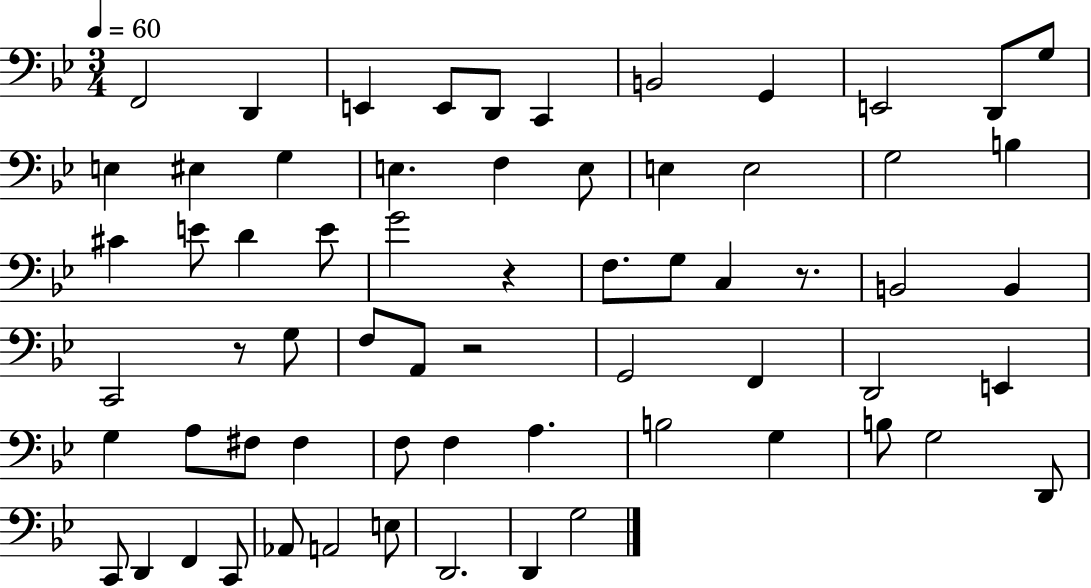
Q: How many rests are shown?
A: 4